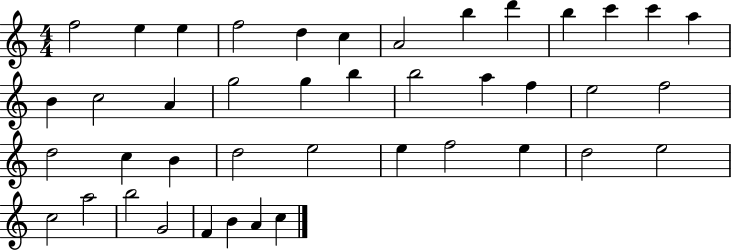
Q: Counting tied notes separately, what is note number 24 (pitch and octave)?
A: F5